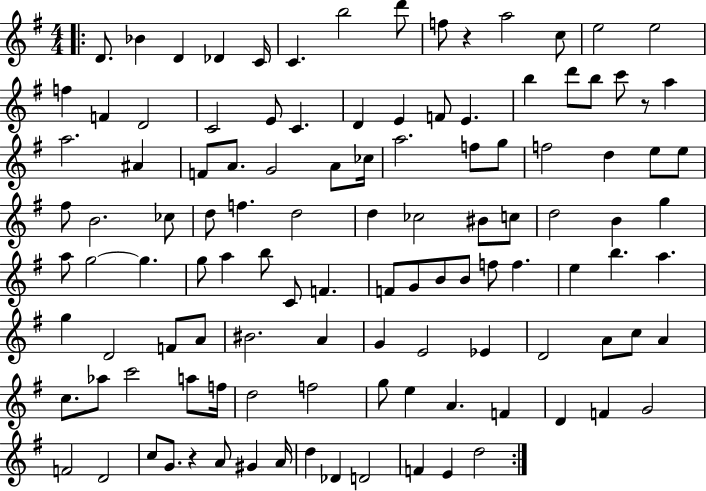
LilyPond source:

{
  \clef treble
  \numericTimeSignature
  \time 4/4
  \key g \major
  \repeat volta 2 { \bar ".|:" d'8. bes'4 d'4 des'4 c'16 | c'4. b''2 d'''8 | f''8 r4 a''2 c''8 | e''2 e''2 | \break f''4 f'4 d'2 | c'2 e'8 c'4. | d'4 e'4 f'8 e'4. | b''4 d'''8 b''8 c'''8 r8 a''4 | \break a''2. ais'4 | f'8 a'8. g'2 a'8 ces''16 | a''2. f''8 g''8 | f''2 d''4 e''8 e''8 | \break fis''8 b'2. ces''8 | d''8 f''4. d''2 | d''4 ces''2 bis'8 c''8 | d''2 b'4 g''4 | \break a''8 g''2~ g''4. | g''8 a''4 b''8 c'8 f'4. | f'8 g'8 b'8 b'8 f''8 f''4. | e''4 b''4. a''4. | \break g''4 d'2 f'8 a'8 | bis'2. a'4 | g'4 e'2 ees'4 | d'2 a'8 c''8 a'4 | \break c''8. aes''8 c'''2 a''8 f''16 | d''2 f''2 | g''8 e''4 a'4. f'4 | d'4 f'4 g'2 | \break f'2 d'2 | c''8 g'8. r4 a'8 gis'4 a'16 | d''4 des'4 d'2 | f'4 e'4 d''2 | \break }
}